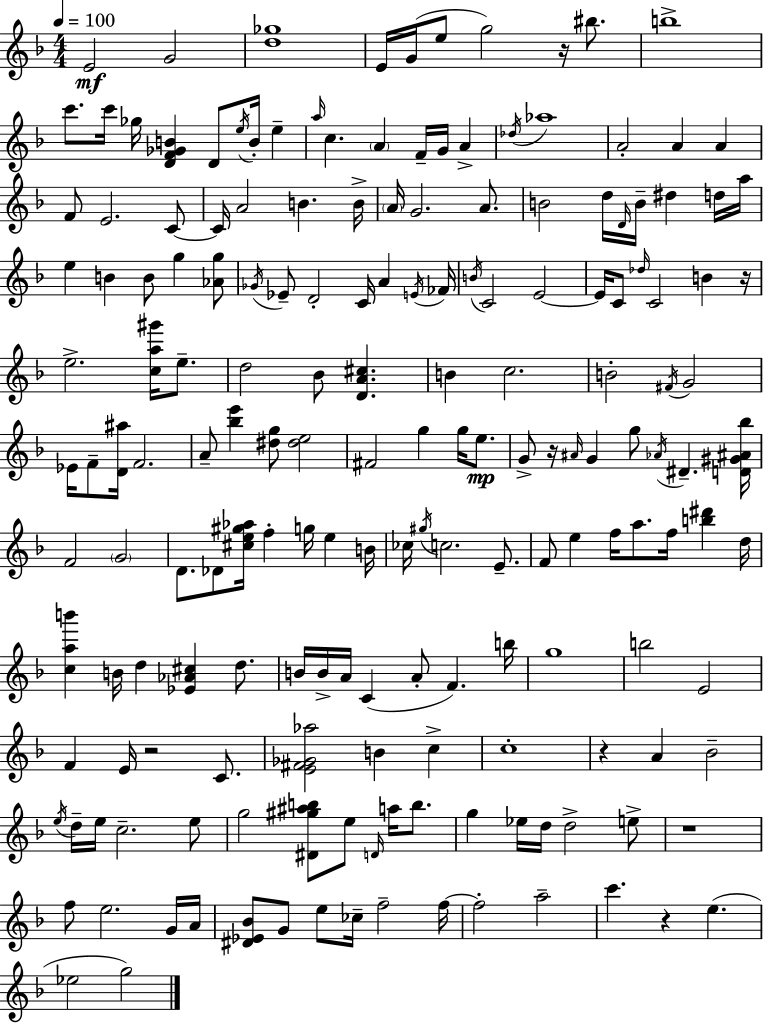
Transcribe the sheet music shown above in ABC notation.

X:1
T:
M:4/4
L:1/8
Q:1/4=100
K:Dm
!mf!E4 G4 | [d_g]8 | E/2 (G/2 e g4) z/2 ^b3/2 | !accent!=b8 |
c'3/2 c'/2 _g/2 [DF_G=B]2 D {/e/2} .=B/2 !tenuto!e2 | {a/2} c3 A2 !tenuto!F/2 G/2 !accent!A2 | {/_d/2} _a8 | .A4 A2 A2 |
F E6 C- | C/2 A4 =B3 !accent!=B/2 | A/2 G6 A3/2 | =B4 d/2 {D/2} !tenuto!=B/2 ^d2 =d/2 a/2 |
e2 =B2 =B g2 [_Ag] | {/_G/2} !tenuto!_E .D4 C/2 A2 {/=E/2} _F/2 | {/=B/2} C4 E4- | E/2 C {_d/2} C4 =B2 z/2 |
!accent!e6 [ca^g']/2 !tenuto!e3/2 | d4 B [DA^c]3 | =B2 c6 | .=B4 {/^F/2} G4 |
_E/2 !tenuto!F [D^a]/2 F6 | !tenuto!A [be']2 [^dg] [^de]4 | ^F4 g2 g/2 !mp!e3/2 | !accent!G z/2 {^A/2} G2 g {/_A/2} !tenuto!^D3 [=D^G^Ab]/2 |
F4 G4 | D3/2 _D [^ce^g_a]/2 .f2 =g/2 e2 =B/2 | _c/2 {/^g/2} =c6 !tenuto!E3/2 | F e2 f/2 a3/2 f/2 [=b^d']2 =d/2 |
[ca=b']2 =B/2 d2 [_E_A^c]2 d3/2 | =B/2 !accent!=B/2 A/2 (C2 .A F3) =b/2 | g8 | =b4 E4 |
F2 E/2 z4 C3/2 | [E^F_G_a]4 =B2 !accent!c2 | .c8 | z2 A2 !tenuto!B4 |
{/e/2} !tenuto!d/2 e/2 !tenuto!c6 e | g4 [^D^g^a=b] e {=D/2} =a/2 =b3/2 | g2 _e/2 d/2 !accent!d4 !accent!=e | z8 |
f e6 G/2 A/2 | [^D_EB] G =e !tenuto!_c/2 !tenuto!f4 f/2- | .f4 !tenuto!a4 | c'3 z2 (e3 |
_e4 g4) |]